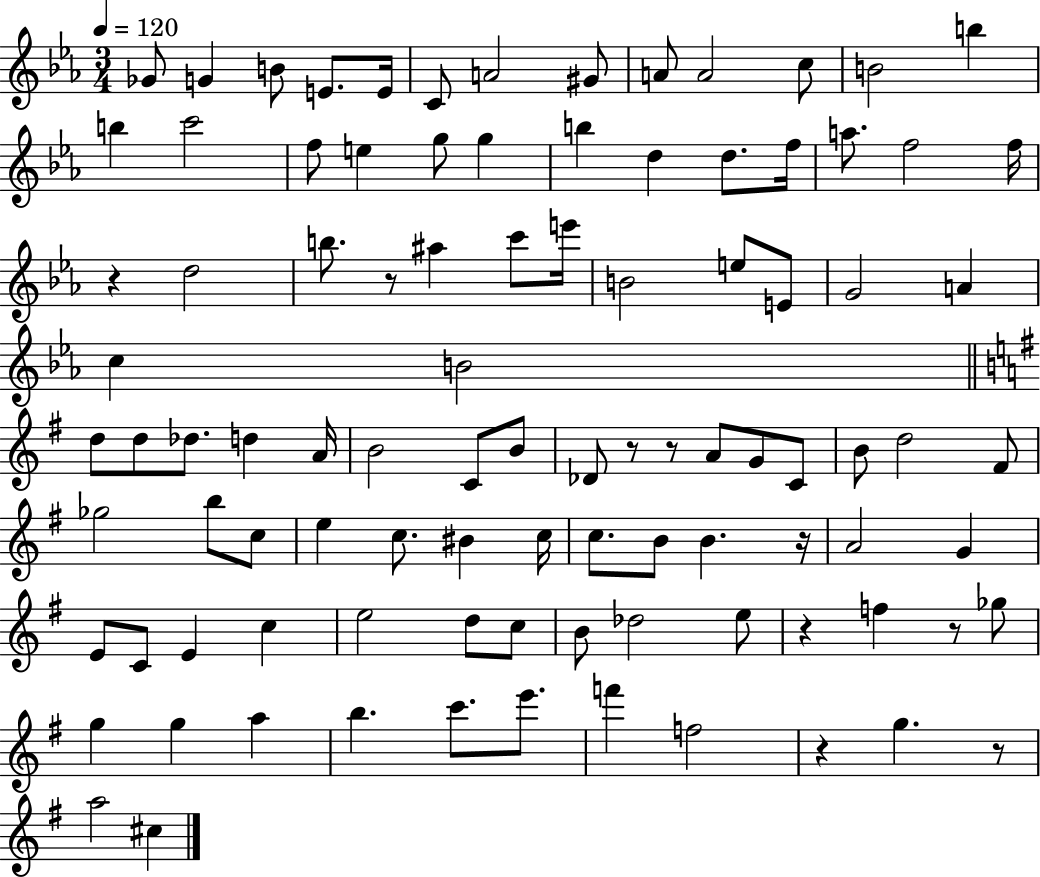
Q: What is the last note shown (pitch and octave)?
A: C#5